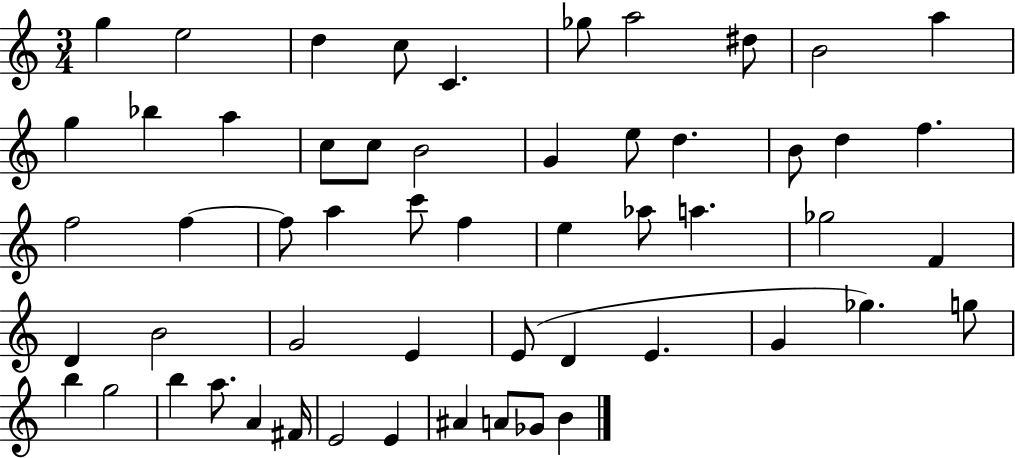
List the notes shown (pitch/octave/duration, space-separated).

G5/q E5/h D5/q C5/e C4/q. Gb5/e A5/h D#5/e B4/h A5/q G5/q Bb5/q A5/q C5/e C5/e B4/h G4/q E5/e D5/q. B4/e D5/q F5/q. F5/h F5/q F5/e A5/q C6/e F5/q E5/q Ab5/e A5/q. Gb5/h F4/q D4/q B4/h G4/h E4/q E4/e D4/q E4/q. G4/q Gb5/q. G5/e B5/q G5/h B5/q A5/e. A4/q F#4/s E4/h E4/q A#4/q A4/e Gb4/e B4/q